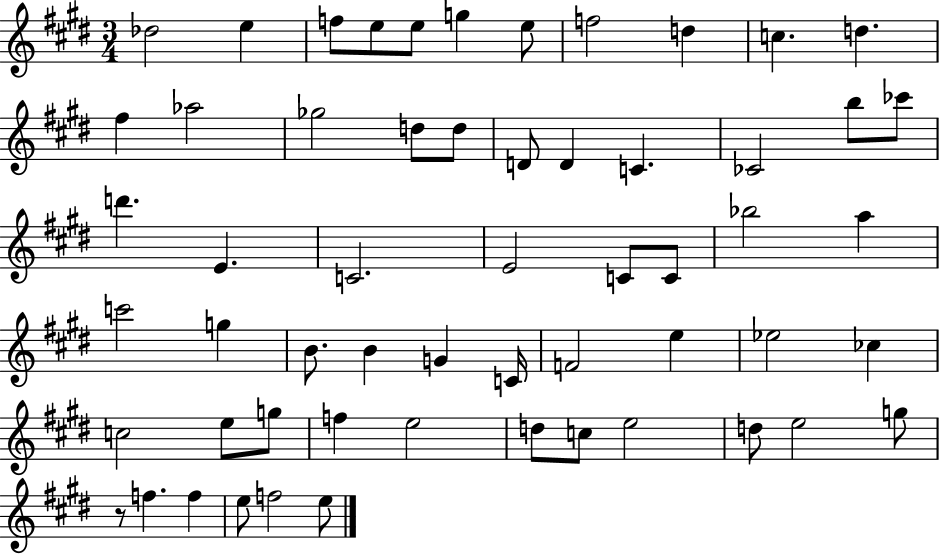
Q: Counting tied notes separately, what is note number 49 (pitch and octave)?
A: D5